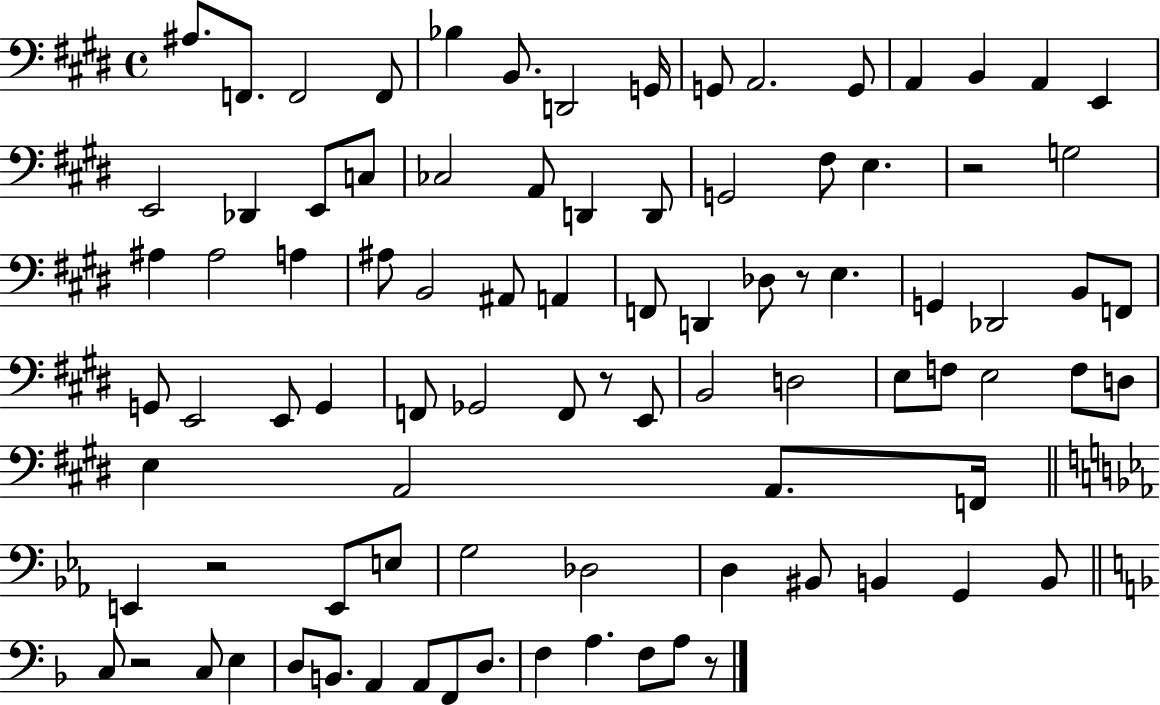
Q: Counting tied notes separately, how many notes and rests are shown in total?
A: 90